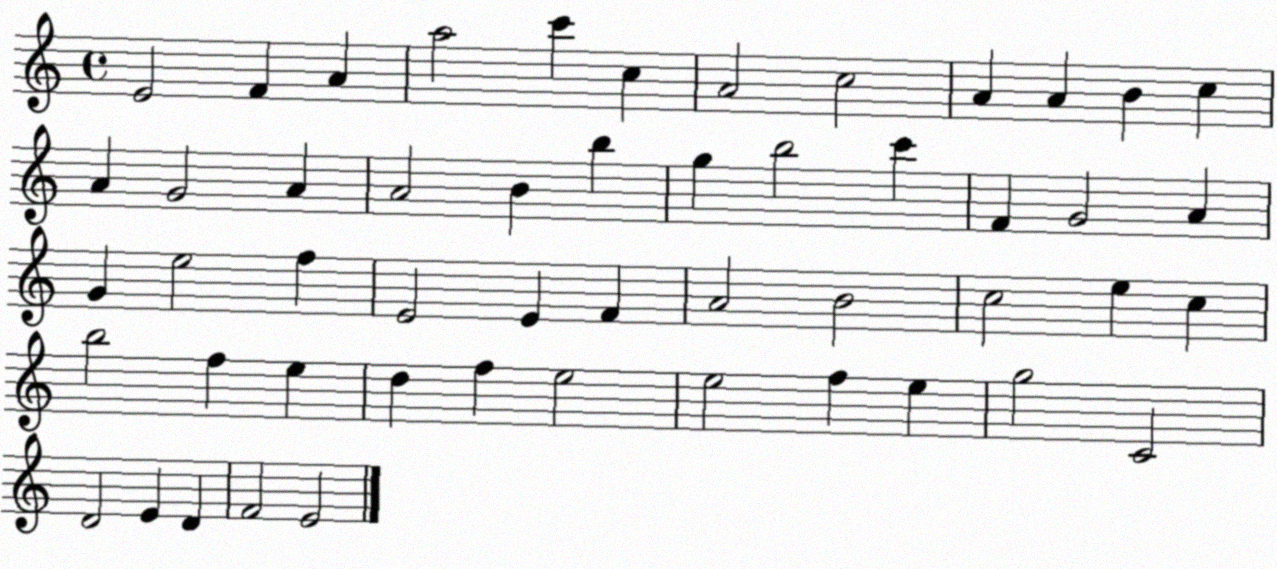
X:1
T:
M:C
L:1/8
K:C
E4 F2 A2 | a4 c'2 c2 | A4 c4 | A2 A2 B2 c2 |
A2 G4 A2 | A4 B2 b2 | g2 b4 c'2 | F2 G4 A2 |
G2 e4 f2 | E4 E2 F2 | A4 B4 | c4 e2 c2 |
b4 f2 e2 | d2 f2 e4 | e4 f2 e2 | g4 C4 |
D4 E2 D2 | F4 E4 |]